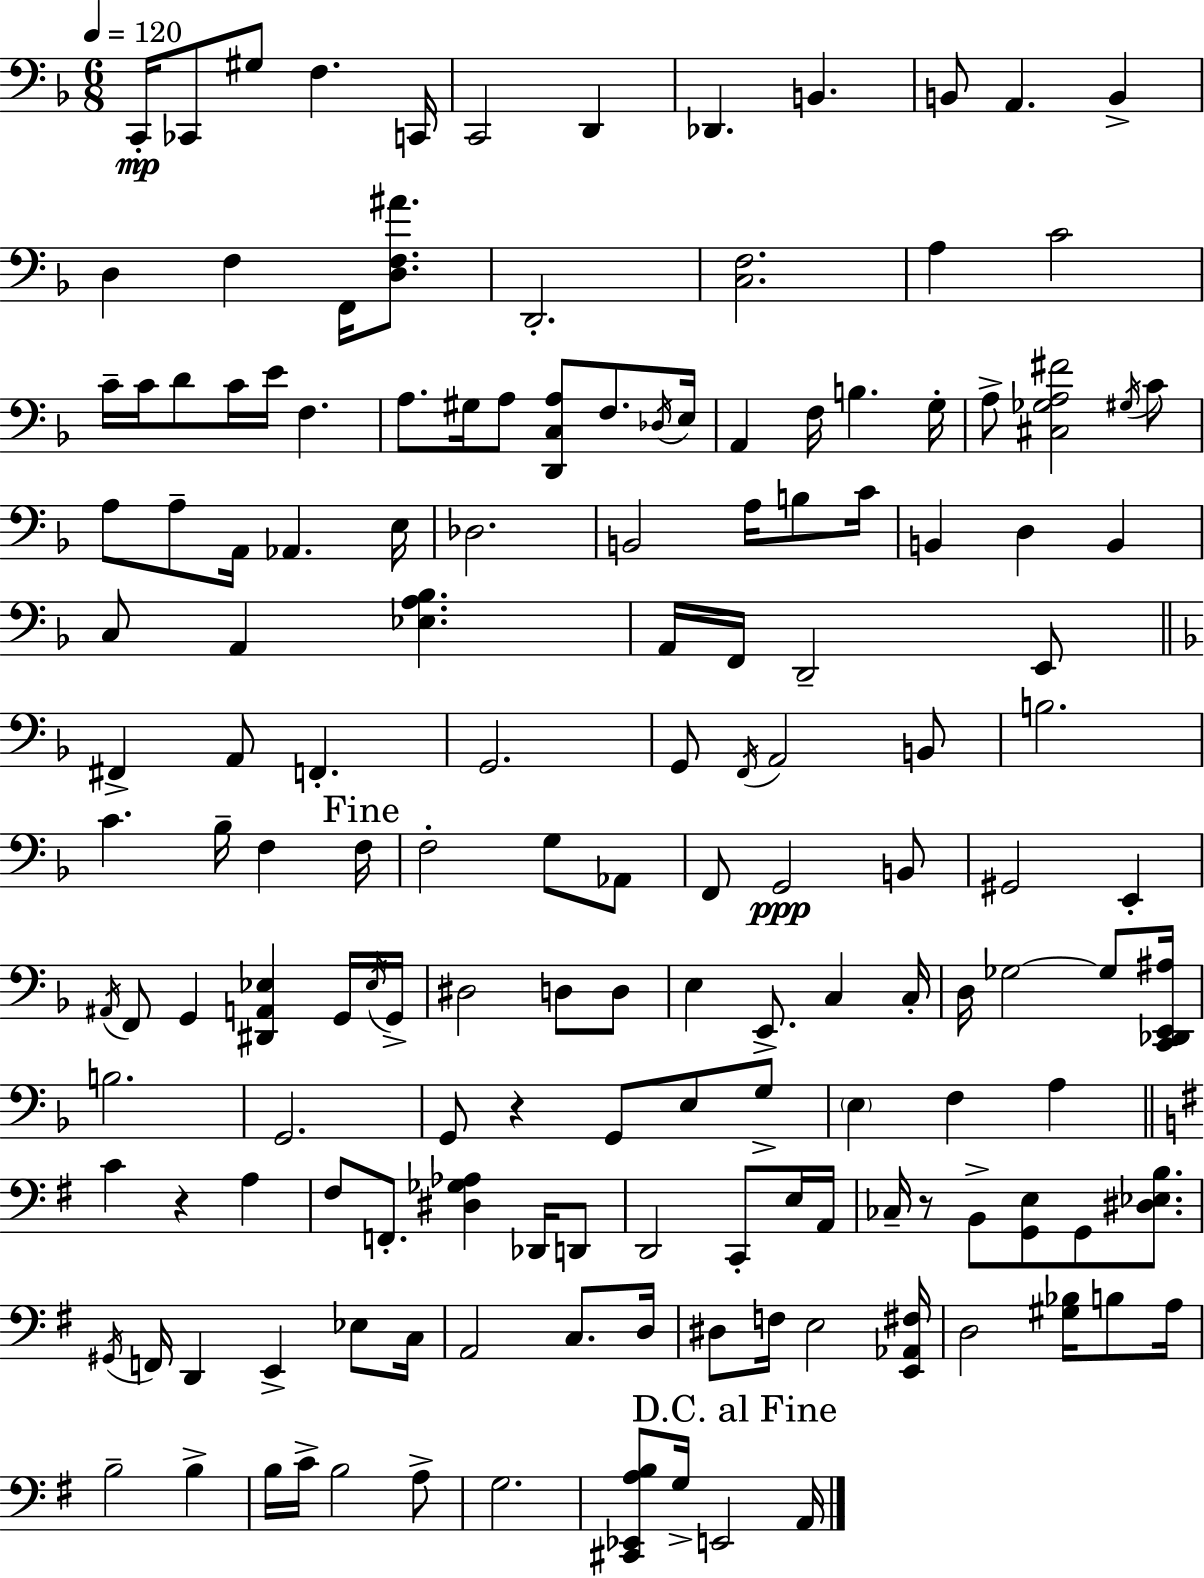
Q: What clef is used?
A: bass